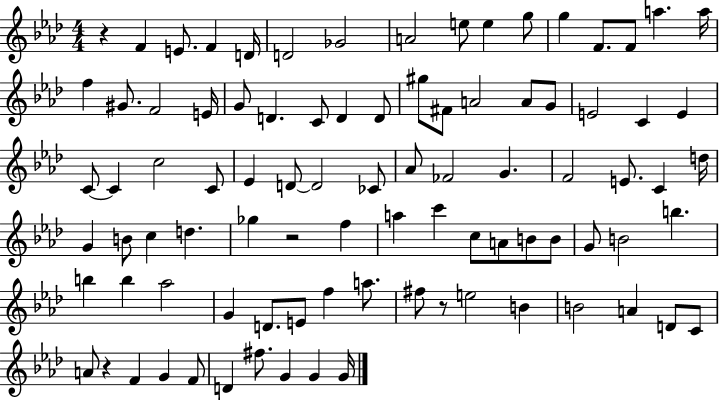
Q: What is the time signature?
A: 4/4